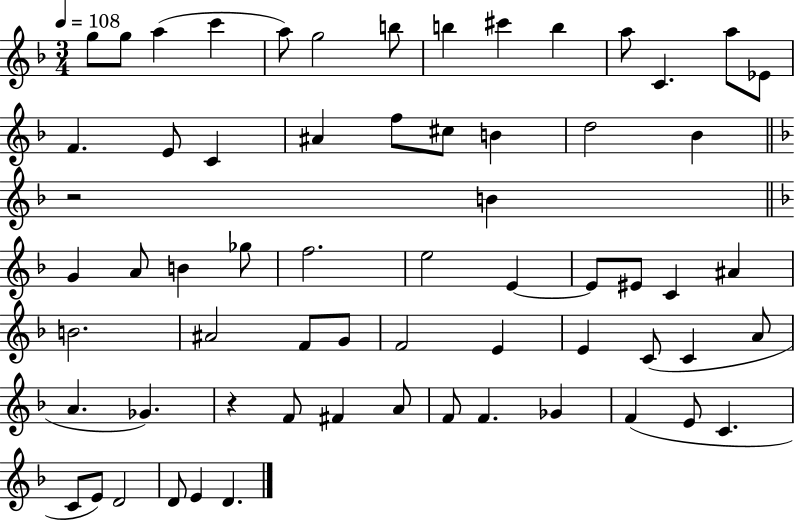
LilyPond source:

{
  \clef treble
  \numericTimeSignature
  \time 3/4
  \key f \major
  \tempo 4 = 108
  g''8 g''8 a''4( c'''4 | a''8) g''2 b''8 | b''4 cis'''4 b''4 | a''8 c'4. a''8 ees'8 | \break f'4. e'8 c'4 | ais'4 f''8 cis''8 b'4 | d''2 bes'4 | \bar "||" \break \key f \major r2 b'4 | \bar "||" \break \key f \major g'4 a'8 b'4 ges''8 | f''2. | e''2 e'4~ | e'8 eis'8 c'4 ais'4 | \break b'2. | ais'2 f'8 g'8 | f'2 e'4 | e'4 c'8( c'4 a'8 | \break a'4. ges'4.) | r4 f'8 fis'4 a'8 | f'8 f'4. ges'4 | f'4( e'8 c'4. | \break c'8 e'8) d'2 | d'8 e'4 d'4. | \bar "|."
}